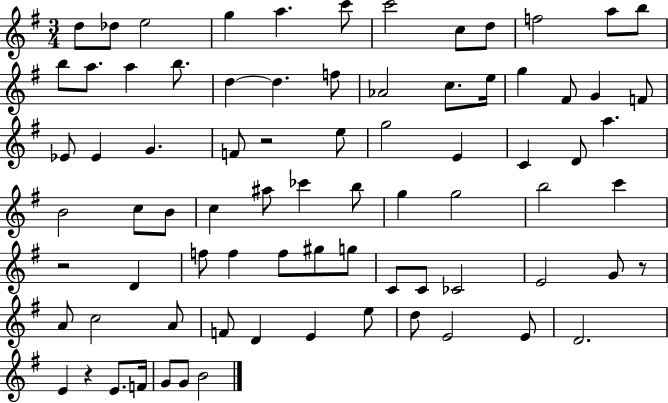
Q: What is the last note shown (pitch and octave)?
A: B4